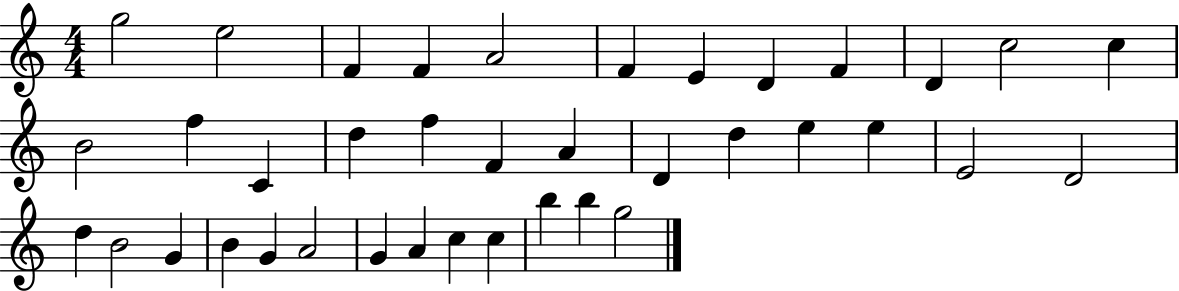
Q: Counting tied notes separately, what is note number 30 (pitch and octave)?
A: G4